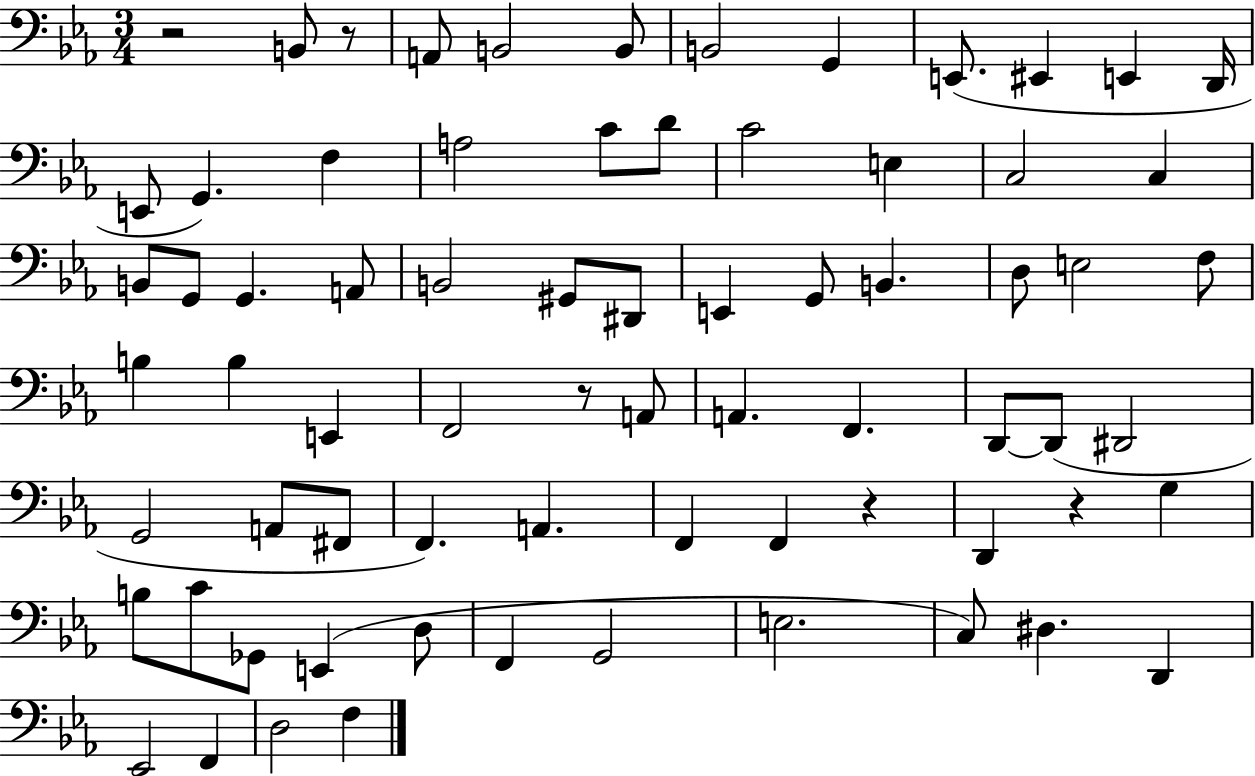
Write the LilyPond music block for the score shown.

{
  \clef bass
  \numericTimeSignature
  \time 3/4
  \key ees \major
  r2 b,8 r8 | a,8 b,2 b,8 | b,2 g,4 | e,8.( eis,4 e,4 d,16 | \break e,8 g,4.) f4 | a2 c'8 d'8 | c'2 e4 | c2 c4 | \break b,8 g,8 g,4. a,8 | b,2 gis,8 dis,8 | e,4 g,8 b,4. | d8 e2 f8 | \break b4 b4 e,4 | f,2 r8 a,8 | a,4. f,4. | d,8~ d,8( dis,2 | \break g,2 a,8 fis,8 | f,4.) a,4. | f,4 f,4 r4 | d,4 r4 g4 | \break b8 c'8 ges,8 e,4( d8 | f,4 g,2 | e2. | c8) dis4. d,4 | \break ees,2 f,4 | d2 f4 | \bar "|."
}